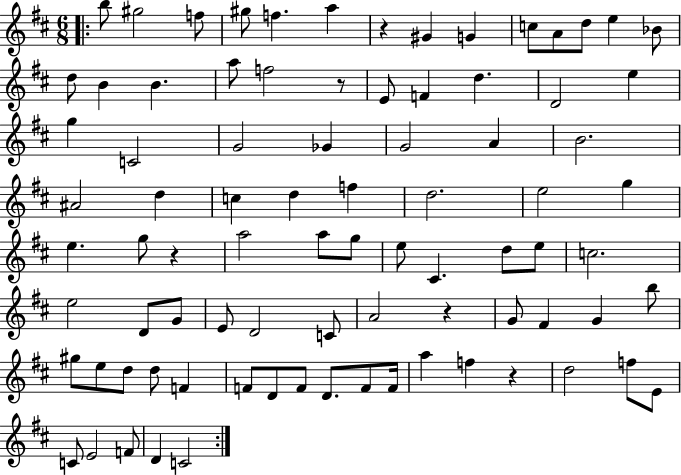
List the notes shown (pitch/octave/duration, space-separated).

B5/e G#5/h F5/e G#5/e F5/q. A5/q R/q G#4/q G4/q C5/e A4/e D5/e E5/q Bb4/e D5/e B4/q B4/q. A5/e F5/h R/e E4/e F4/q D5/q. D4/h E5/q G5/q C4/h G4/h Gb4/q G4/h A4/q B4/h. A#4/h D5/q C5/q D5/q F5/q D5/h. E5/h G5/q E5/q. G5/e R/q A5/h A5/e G5/e E5/e C#4/q. D5/e E5/e C5/h. E5/h D4/e G4/e E4/e D4/h C4/e A4/h R/q G4/e F#4/q G4/q B5/e G#5/e E5/e D5/e D5/e F4/q F4/e D4/e F4/e D4/e. F4/e F4/s A5/q F5/q R/q D5/h F5/e E4/e C4/e E4/h F4/e D4/q C4/h